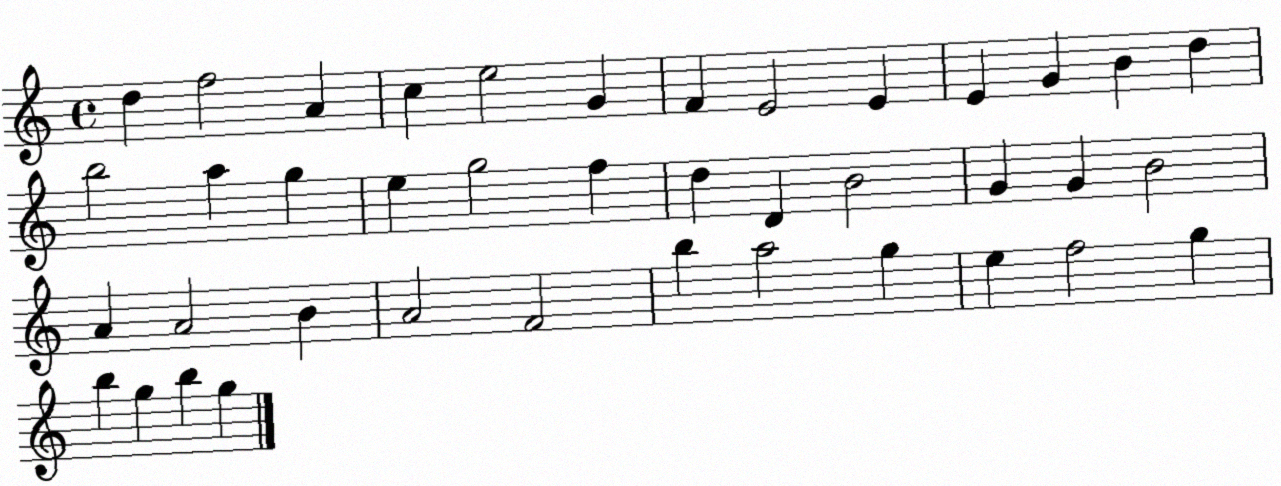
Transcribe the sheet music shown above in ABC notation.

X:1
T:
M:C
L:1/8
K:C
d2 f4 A2 | c2 e4 G2 | F2 E4 E2 | E2 G2 B2 d2 |
b4 a2 g2 | e2 g4 f2 | d2 D2 B4 | G2 G2 B4 |
A2 A4 B2 | A4 F4 | b2 a4 g2 | e2 f4 g2 |
b2 g2 b2 g2 |]